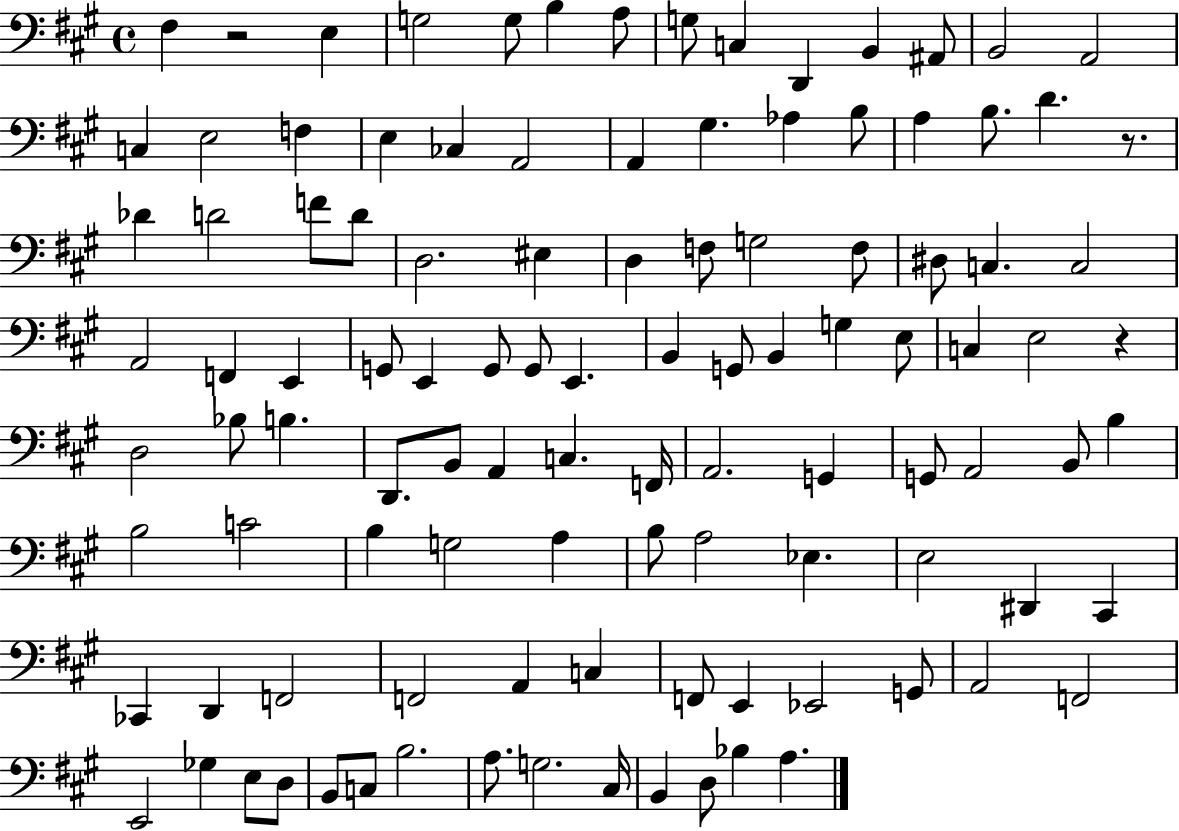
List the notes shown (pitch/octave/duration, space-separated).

F#3/q R/h E3/q G3/h G3/e B3/q A3/e G3/e C3/q D2/q B2/q A#2/e B2/h A2/h C3/q E3/h F3/q E3/q Cb3/q A2/h A2/q G#3/q. Ab3/q B3/e A3/q B3/e. D4/q. R/e. Db4/q D4/h F4/e D4/e D3/h. E#3/q D3/q F3/e G3/h F3/e D#3/e C3/q. C3/h A2/h F2/q E2/q G2/e E2/q G2/e G2/e E2/q. B2/q G2/e B2/q G3/q E3/e C3/q E3/h R/q D3/h Bb3/e B3/q. D2/e. B2/e A2/q C3/q. F2/s A2/h. G2/q G2/e A2/h B2/e B3/q B3/h C4/h B3/q G3/h A3/q B3/e A3/h Eb3/q. E3/h D#2/q C#2/q Cb2/q D2/q F2/h F2/h A2/q C3/q F2/e E2/q Eb2/h G2/e A2/h F2/h E2/h Gb3/q E3/e D3/e B2/e C3/e B3/h. A3/e. G3/h. C#3/s B2/q D3/e Bb3/q A3/q.